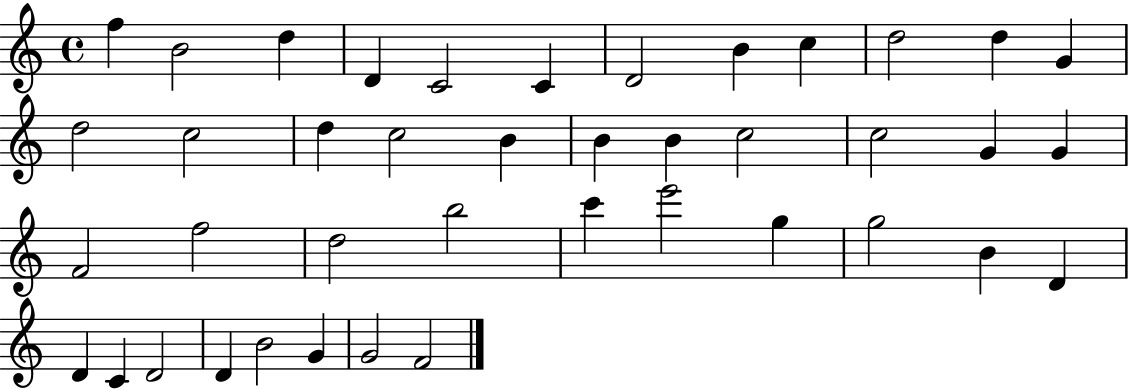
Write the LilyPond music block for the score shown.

{
  \clef treble
  \time 4/4
  \defaultTimeSignature
  \key c \major
  f''4 b'2 d''4 | d'4 c'2 c'4 | d'2 b'4 c''4 | d''2 d''4 g'4 | \break d''2 c''2 | d''4 c''2 b'4 | b'4 b'4 c''2 | c''2 g'4 g'4 | \break f'2 f''2 | d''2 b''2 | c'''4 e'''2 g''4 | g''2 b'4 d'4 | \break d'4 c'4 d'2 | d'4 b'2 g'4 | g'2 f'2 | \bar "|."
}